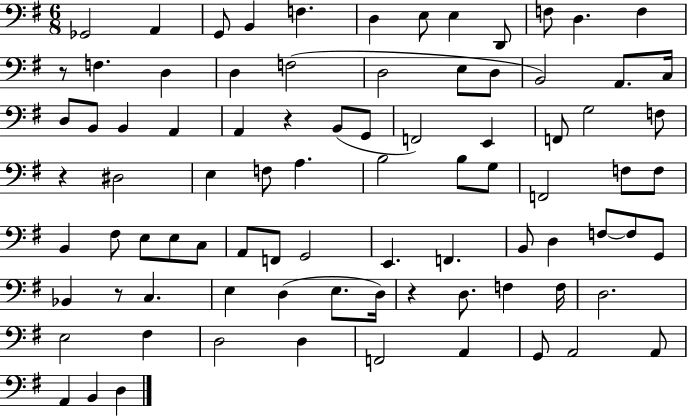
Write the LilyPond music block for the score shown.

{
  \clef bass
  \numericTimeSignature
  \time 6/8
  \key g \major
  ges,2 a,4 | g,8 b,4 f4. | d4 e8 e4 d,8 | f8 d4. f4 | \break r8 f4. d4 | d4 f2( | d2 e8 d8 | b,2) a,8. c16 | \break d8 b,8 b,4 a,4 | a,4 r4 b,8( g,8 | f,2) e,4 | f,8 g2 f8 | \break r4 dis2 | e4 f8 a4. | b2 b8 g8 | f,2 f8 f8 | \break b,4 fis8 e8 e8 c8 | a,8 f,8 g,2 | e,4. f,4. | b,8 d4 f8~ f8 g,8 | \break bes,4 r8 c4. | e4 d4( e8. d16) | r4 d8. f4 f16 | d2. | \break e2 fis4 | d2 d4 | f,2 a,4 | g,8 a,2 a,8 | \break a,4 b,4 d4 | \bar "|."
}